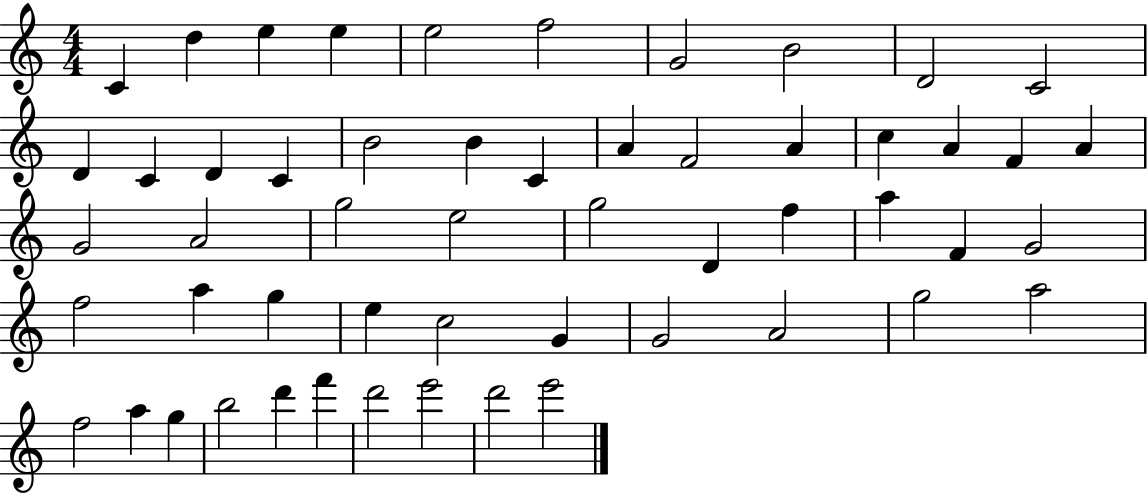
{
  \clef treble
  \numericTimeSignature
  \time 4/4
  \key c \major
  c'4 d''4 e''4 e''4 | e''2 f''2 | g'2 b'2 | d'2 c'2 | \break d'4 c'4 d'4 c'4 | b'2 b'4 c'4 | a'4 f'2 a'4 | c''4 a'4 f'4 a'4 | \break g'2 a'2 | g''2 e''2 | g''2 d'4 f''4 | a''4 f'4 g'2 | \break f''2 a''4 g''4 | e''4 c''2 g'4 | g'2 a'2 | g''2 a''2 | \break f''2 a''4 g''4 | b''2 d'''4 f'''4 | d'''2 e'''2 | d'''2 e'''2 | \break \bar "|."
}